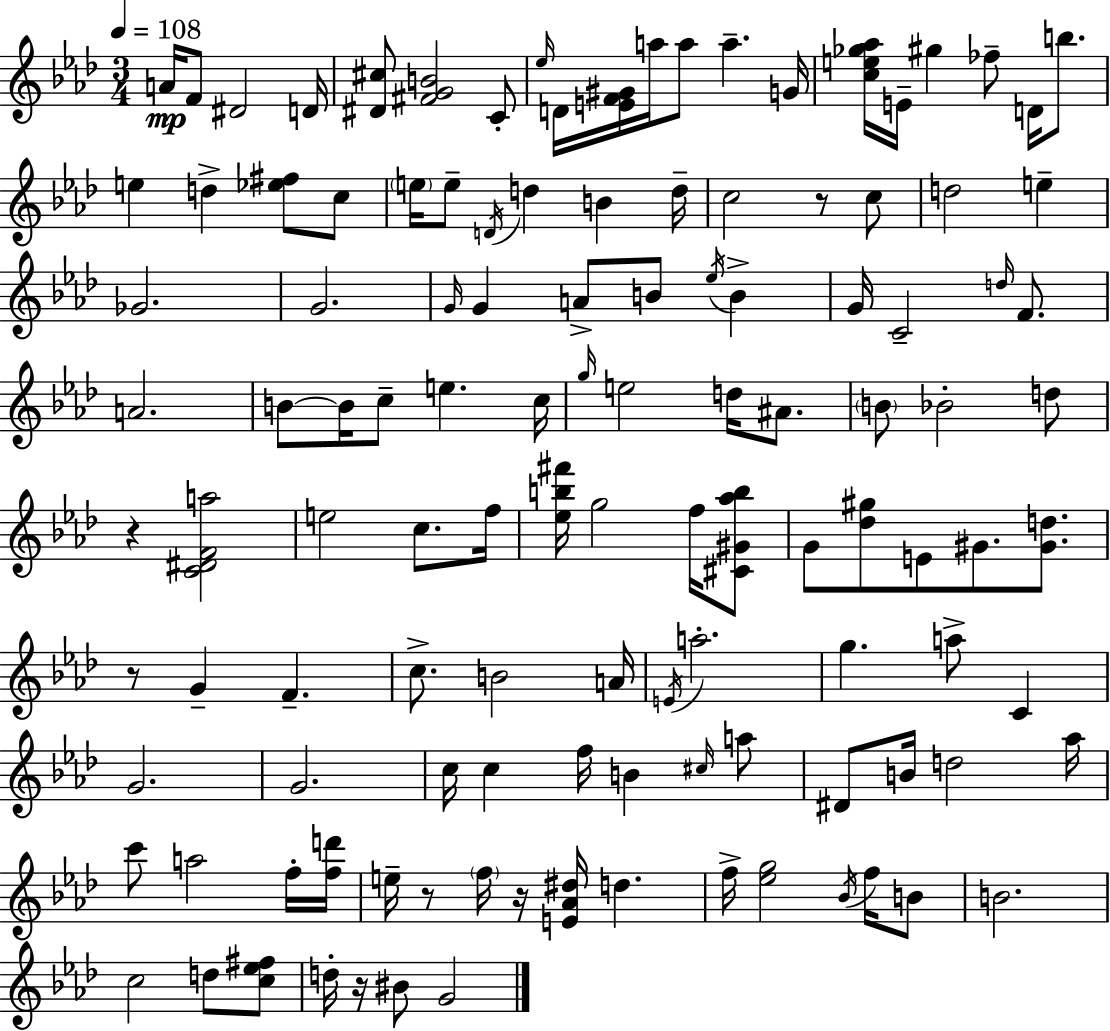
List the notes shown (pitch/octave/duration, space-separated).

A4/s F4/e D#4/h D4/s [D#4,C#5]/e [F#4,G4,B4]/h C4/e {Eb5/s} D4/s [E4,F4,G#4]/s A5/s A5/e A5/q. G4/s [C5,E5,Gb5,Ab5]/s E4/s G#5/q Fb5/e D4/s B5/e. E5/q D5/q [Eb5,F#5]/e C5/e E5/s E5/e {D4/s} D5/q B4/q D5/s C5/h R/e C5/e D5/h E5/q Gb4/h. G4/h. {G4/s} G4/q A4/e B4/e {Eb5/s} B4/q G4/s C4/h {D5/s} F4/e. A4/h. B4/e B4/s C5/e E5/q. C5/s {G5/s} E5/h D5/s A#4/e. B4/e Bb4/h D5/e R/q [C4,D#4,F4,A5]/h E5/h C5/e. F5/s [Eb5,B5,F#6]/s G5/h F5/s [C#4,G#4,Ab5,B5]/e G4/e [Db5,G#5]/e E4/e G#4/e. [G#4,D5]/e. R/e G4/q F4/q. C5/e. B4/h A4/s {E4/s} A5/h. G5/q. A5/e C4/q G4/h. G4/h. C5/s C5/q F5/s B4/q {C#5/s} A5/e D#4/e B4/s D5/h Ab5/s C6/e A5/h F5/s [F5,D6]/s E5/s R/e F5/s R/s [E4,Ab4,D#5]/s D5/q. F5/s [Eb5,G5]/h {Bb4/s} F5/s B4/e B4/h. C5/h D5/e [C5,Eb5,F#5]/e D5/s R/s B#4/e G4/h